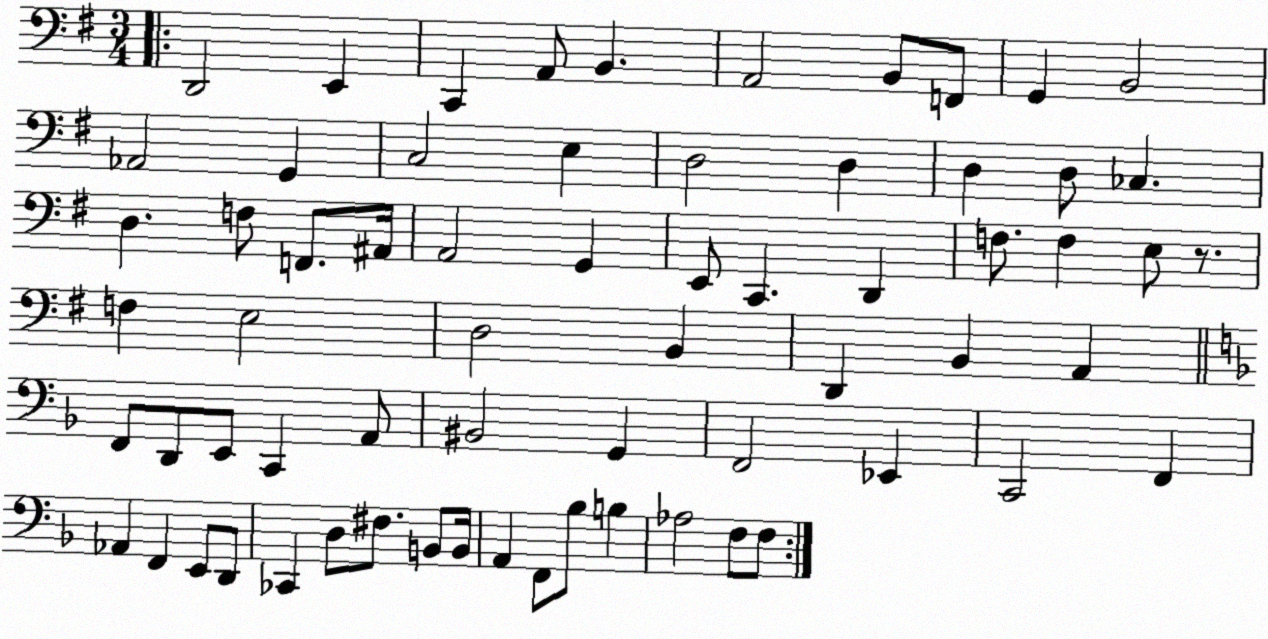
X:1
T:
M:3/4
L:1/8
K:G clef=bass
|: D,,4 E,,2 | C,,2 A,, B,,3 | A,,4 B,, =F,, | G,,2 B,,4 |
_A,,4 G,,2 | C,4 E,2 | D,4 D,2 | D,2 D, _C,3 |
D,3 =F, =F,,3/2 ^A,,/2 | A,,4 G,,2 | E,, C,,3 D,,2 | =F,3/2 =F,2 E, z3/2 |
=F,2 E,4 | D,4 B,,2 | D,,2 B,,2 A,,2 ||
K:F clef=bass
F,, D,, E,, C,,2 A,, | ^B,,4 G,,2 | F,,4 _E,,2 | C,,4 F,,2 |
_A,,2 F,,2 E,, D,, | _C,,2 D, ^F,3/2 =B,, =B,,/2 | A,,2 F,, B, =B,2 | _A,4 F, F, :|